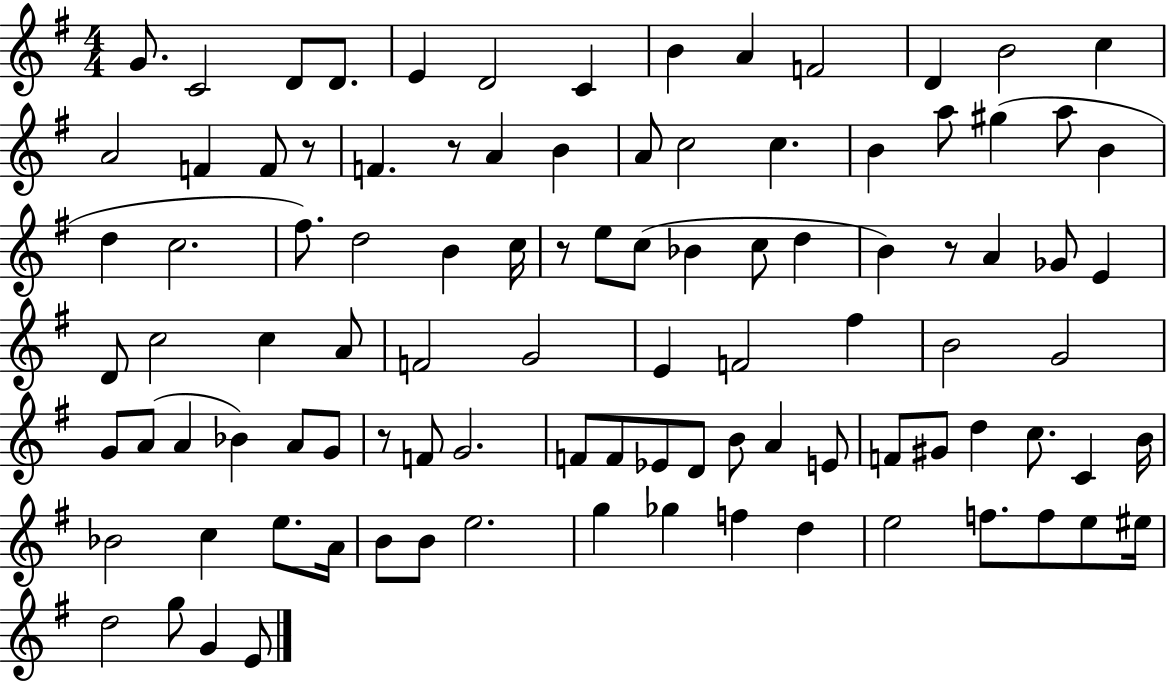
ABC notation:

X:1
T:
M:4/4
L:1/8
K:G
G3/2 C4 D D3/2 | E2 D4 C2 | B2 A2 =F4 | D2 B4 c2 |
A4 =F2 =F z | =F3 z A2 B2 | A c4 c3 | B2 a (^g2 a B2 |
d2 c6 | f3/2) d4 B2 c/2 | z e (c _B2 c d2 | B2) z A2 _G E2 |
D c4 c2 A | =F4 G4 | E2 =F4 ^f2 | B4 G4 |
G (A A2 _B2) A G | z =F G6 | =F =F _E D B A2 =E | =F ^G d2 c3/2 C2 B/2 |
_B4 c2 e3/2 A/2 | B B e6 | g2 _g2 =f2 d2 | e4 =f3/2 =f e ^e/2 |
d4 g G2 E |]